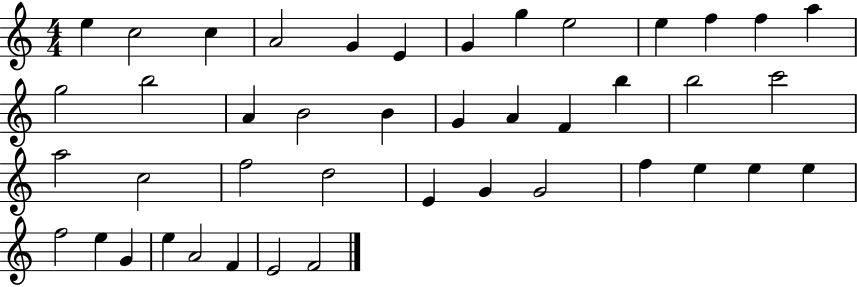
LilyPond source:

{
  \clef treble
  \numericTimeSignature
  \time 4/4
  \key c \major
  e''4 c''2 c''4 | a'2 g'4 e'4 | g'4 g''4 e''2 | e''4 f''4 f''4 a''4 | \break g''2 b''2 | a'4 b'2 b'4 | g'4 a'4 f'4 b''4 | b''2 c'''2 | \break a''2 c''2 | f''2 d''2 | e'4 g'4 g'2 | f''4 e''4 e''4 e''4 | \break f''2 e''4 g'4 | e''4 a'2 f'4 | e'2 f'2 | \bar "|."
}